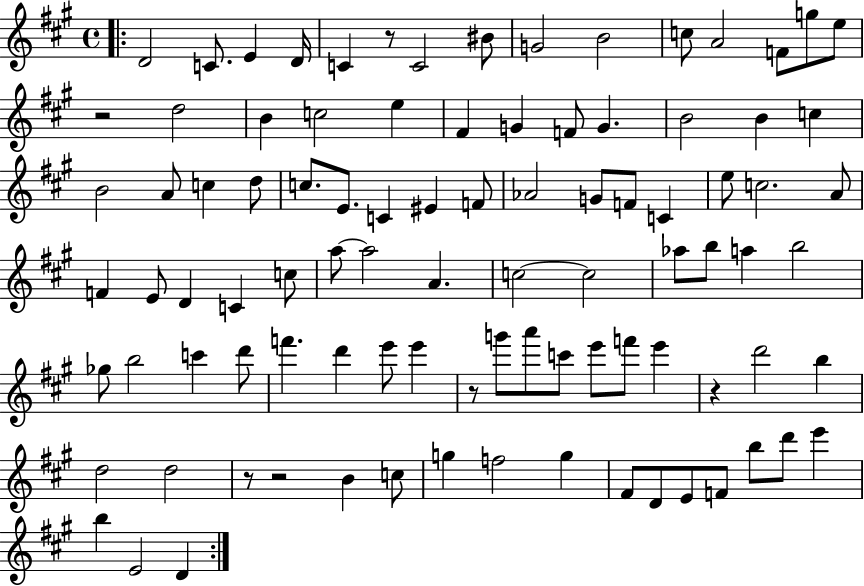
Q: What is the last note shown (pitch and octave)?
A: D4